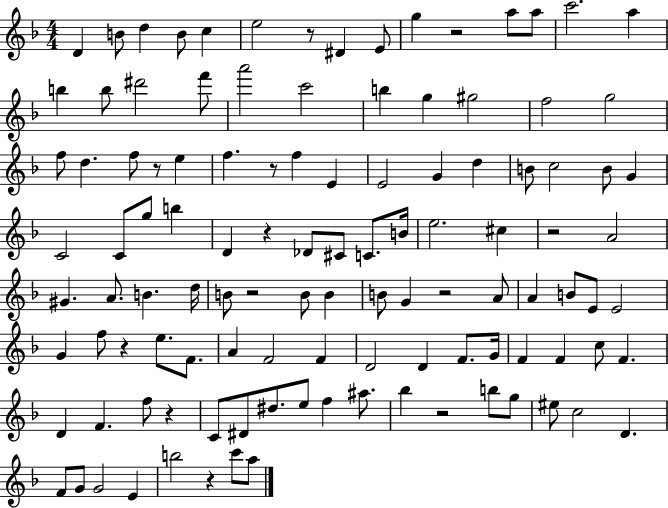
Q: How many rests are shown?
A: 12